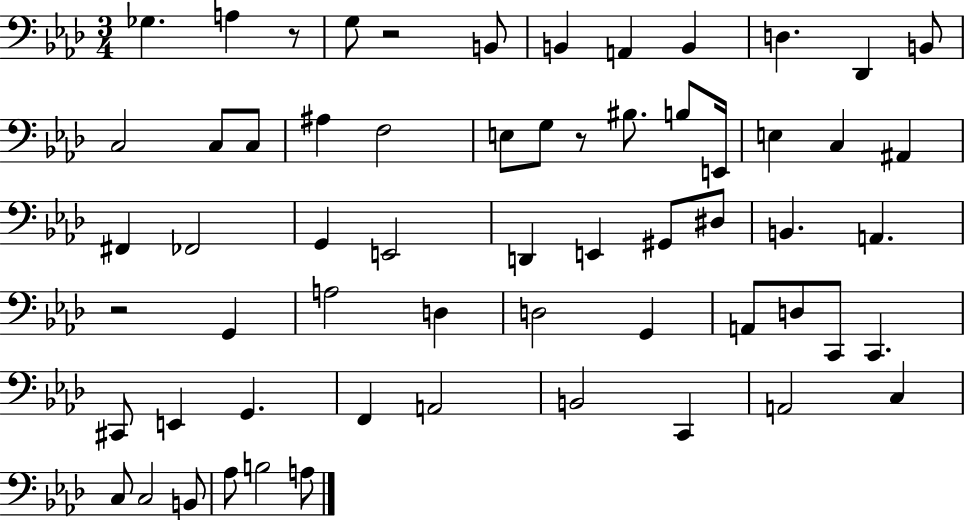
X:1
T:
M:3/4
L:1/8
K:Ab clef=bass
_G,3 =A,2 z | G, z4 =B,, | =B,,2 =A,,2 =B,,2 | =D,3 _D,,2 =B,, |
C,4 C, C, | ^A,2 F,4 | =E, G, z ^B,3/2 =B, =E,,/2 | =E,2 C,2 ^A,,2 |
^F,,2 _F,,4 | G,,2 =E,,4 | =D,,2 =E,,2 ^G,, ^D, | =B,,3 =A,,3 |
z4 G,,2 | =A,4 =D,2 | =D,4 G,,2 | =A,, =D, C,, C,,3 |
^C,, =E,,2 G,,3 | F,,2 =A,,4 | =B,,4 C,,2 | =A,,4 C,2 |
C, C,4 =B,, | A, =B,4 =A, |]